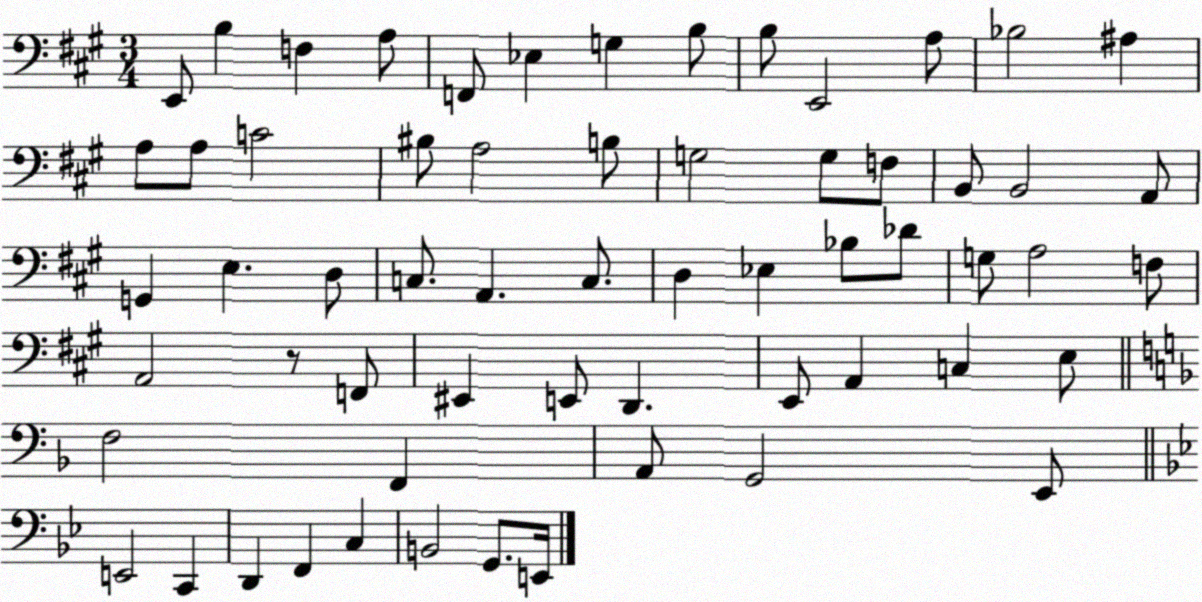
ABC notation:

X:1
T:
M:3/4
L:1/8
K:A clef=bass
E,, B,2 =F,2 A, | =F,, _E,2 =G,2 B, | B, E,,4 A, | _B,4 ^A,2 |
A, A, =C4 | ^B, A,4 =B, | =G,4 =G, =F, | B,, B,,4 A,, |
=G,,2 E,3 D, | =C,3/2 A,,3 =C,3/2 | D,2 _E,2 _B, _D | =G, A,4 =F, |
A,,4 z =F,, | ^E,,2 =E,, D,,3 | E,, A,,2 =C,2 E, ||
K:Dm clef=bass
F,4 F,,2 | A,, G,,4 E,, ||
K:Bb clef=bass
=E,,4 C,,2 | D,,2 F,,2 C,2 | =B,,4 G,,3/2 =E,,/2 |]